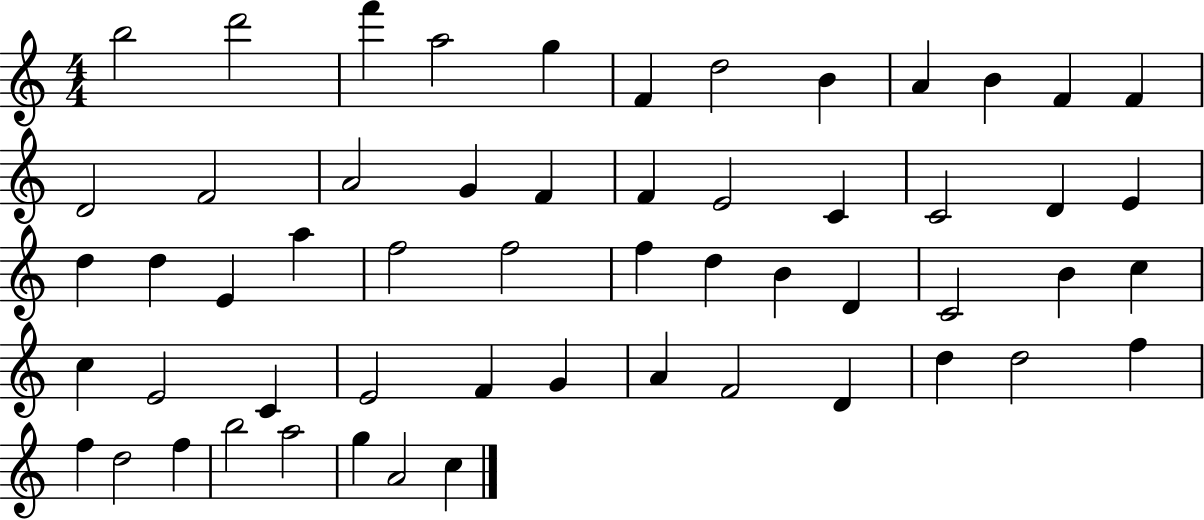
B5/h D6/h F6/q A5/h G5/q F4/q D5/h B4/q A4/q B4/q F4/q F4/q D4/h F4/h A4/h G4/q F4/q F4/q E4/h C4/q C4/h D4/q E4/q D5/q D5/q E4/q A5/q F5/h F5/h F5/q D5/q B4/q D4/q C4/h B4/q C5/q C5/q E4/h C4/q E4/h F4/q G4/q A4/q F4/h D4/q D5/q D5/h F5/q F5/q D5/h F5/q B5/h A5/h G5/q A4/h C5/q